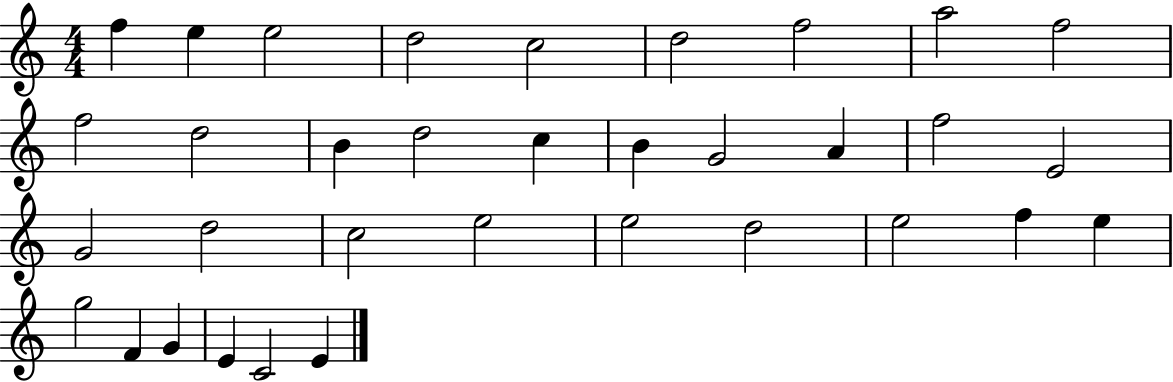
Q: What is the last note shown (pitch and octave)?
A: E4